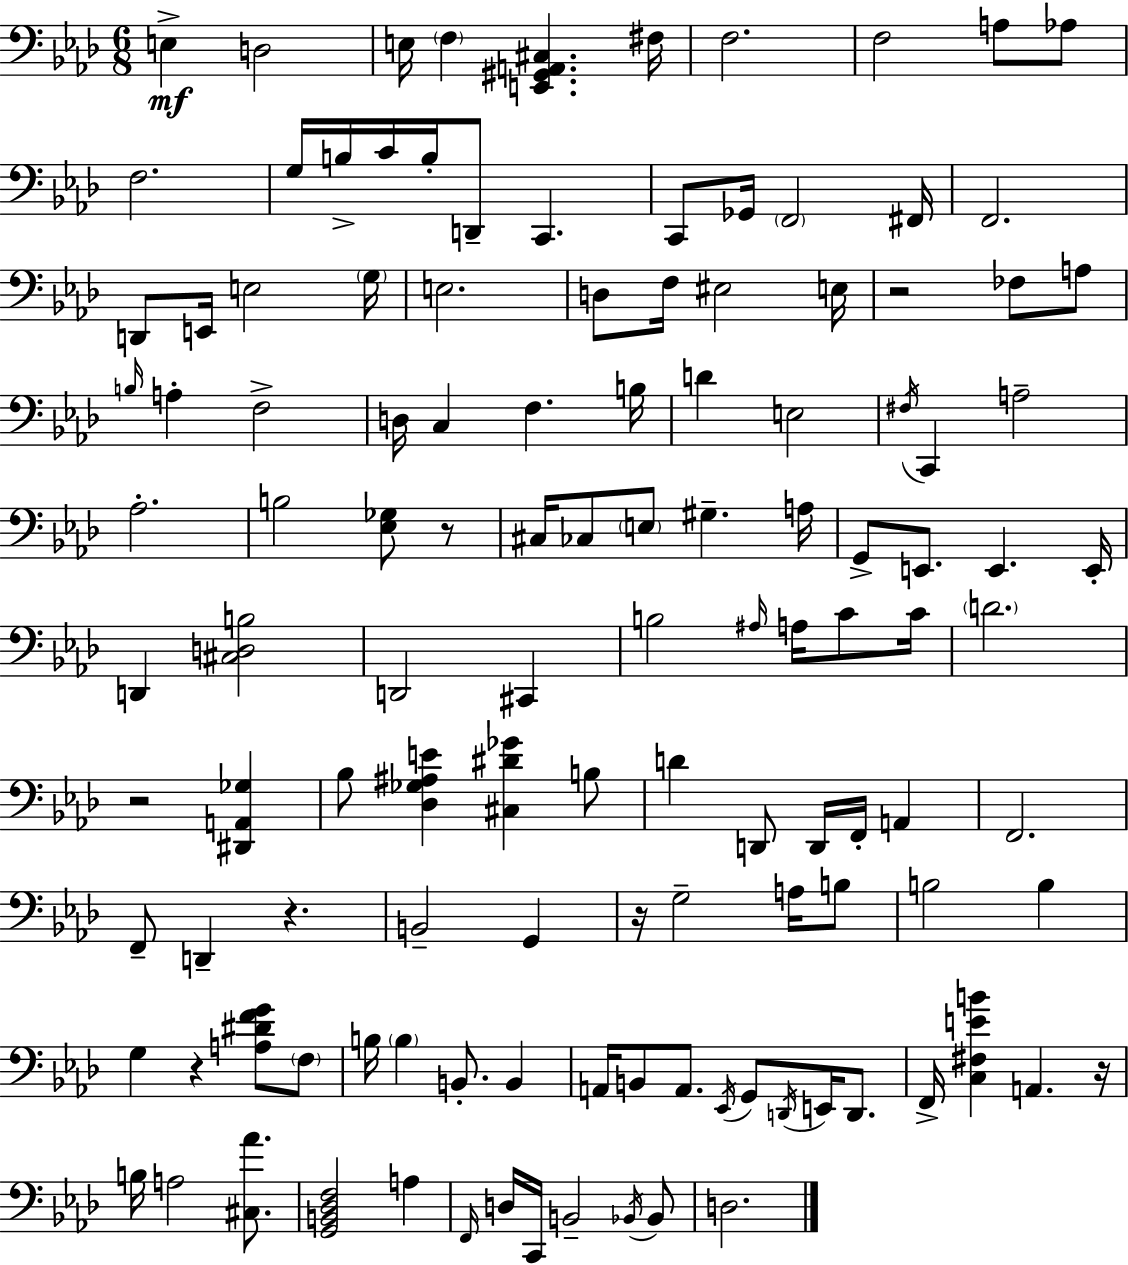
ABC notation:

X:1
T:
M:6/8
L:1/8
K:Ab clef=bass
!mf!!accent!=E,2 =D,4 | =E,/2 F,2 [=E,,^G,,=A,,^C,]3 ^F,/2 | F,6 | F,4 =A, _A, |
F,6 | G,/2 !accent!=B,/2 C/2 .=B,/2 !tenuto!=D,, C,,3 | C,, _G,,/2 F,,4 ^F,,/2 | F,,6 |
=D,, =E,,/2 =E,4 G,/2 | =E,6 | =D, F,/2 ^E,4 =E,/2 | z4 _F, =A, |
{=B,/2} .=A,2 !accent!F,4 | =D,/2 C,2 F,3 =B,/2 | =D2 =E,4 | {/^F,/2} C,,2 !tenuto!=A,4 |
.A,6 | =B,4 [E,_G,] z | ^C,/2 _C, =E, !tenuto!^G,3 =A,/2 | !accent!G,, =E,,3/2 =E,,3 .=E,,/2 |
=D,,2 [^C,=D,=B,]4 | =D,,4 ^C,,2 | =B,4 {^A,/2} =A,/2 C C/2 | =D6 |
z4 [^D,,=A,,_G,]2 | B, [D,_G,^A,=E]2 [^C,^D_G]2 =B, | =D2 =D,, =D,,/2 .F,,/2 =A,,2 | F,,6 |
!tenuto!F,, !tenuto!=D,,2 z3 | !tenuto!=B,,4 G,,2 | z/2 !tenuto!G,4 =A,/2 =B, | =B,4 =B,2 |
G,2 z2 [=A,^DFG] F, | =B,/2 =B,2 .=B,,3/2 =B,,2 | =A,,/2 =B,, =A,,3/2 {/E,,/2} G,, {/=D,,/2} =E,,/2 =D,,3/2 | !accent!F,,/2 [C,^F,=E=B]2 =A,,3 z/2 |
=B,/2 =A,4 [^C,_A]3/2 | [G,,=B,,D,F,]4 =A,2 | {F,,/2} =D,/2 C,,/2 !tenuto!=B,,4 {/_B,,/2} _B,, | =D,6 |]